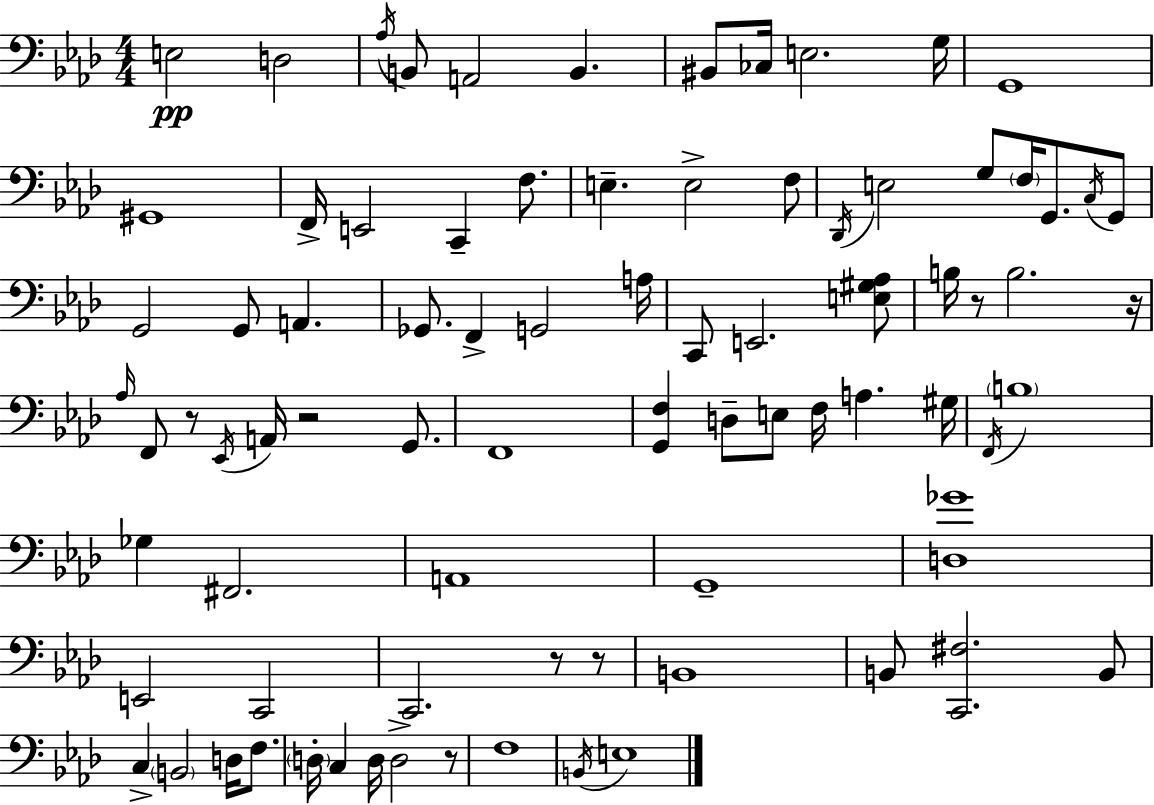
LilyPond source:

{
  \clef bass
  \numericTimeSignature
  \time 4/4
  \key aes \major
  e2\pp d2 | \acciaccatura { aes16 } b,8 a,2 b,4. | bis,8 ces16 e2. g16 | g,1 | \break gis,1 | f,16-> e,2 c,4-- f8. | e4.-- e2-> f8 | \acciaccatura { des,16 } e2 g8 \parenthesize f16 g,8. \acciaccatura { c16 } g,8 | \break g,2 g,8 a,4. | ges,8. f,4-> g,2 a16 | c,8 e,2. <e gis aes>8 | b16 r8 b2. r16 | \break \grace { aes16 } f,8 r8 \acciaccatura { ees,16 } a,16 r2 g,8. | f,1 | <g, f>4 d8-- e8 f16 a4. gis16 | \acciaccatura { f,16 } \parenthesize b1 | \break ges4 fis,2. | a,1 | g,1-- | <d ges'>1 | \break e,2 c,2 | c,2. r8 r8 | b,1 | b,8 <c, fis>2. b,8 | \break c4-> \parenthesize b,2 d16 f8. | \parenthesize d16-. c4 d16 d2-> r8 | f1 | \acciaccatura { b,16 } e1 | \break \bar "|."
}